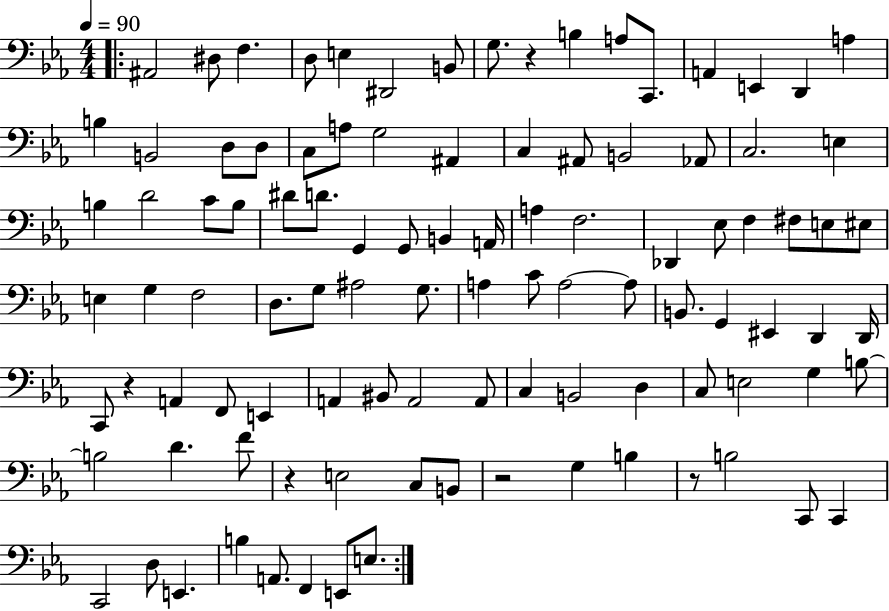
A#2/h D#3/e F3/q. D3/e E3/q D#2/h B2/e G3/e. R/q B3/q A3/e C2/e. A2/q E2/q D2/q A3/q B3/q B2/h D3/e D3/e C3/e A3/e G3/h A#2/q C3/q A#2/e B2/h Ab2/e C3/h. E3/q B3/q D4/h C4/e B3/e D#4/e D4/e. G2/q G2/e B2/q A2/s A3/q F3/h. Db2/q Eb3/e F3/q F#3/e E3/e E#3/e E3/q G3/q F3/h D3/e. G3/e A#3/h G3/e. A3/q C4/e A3/h A3/e B2/e. G2/q E#2/q D2/q D2/s C2/e R/q A2/q F2/e E2/q A2/q B#2/e A2/h A2/e C3/q B2/h D3/q C3/e E3/h G3/q B3/e B3/h D4/q. F4/e R/q E3/h C3/e B2/e R/h G3/q B3/q R/e B3/h C2/e C2/q C2/h D3/e E2/q. B3/q A2/e. F2/q E2/e E3/e.